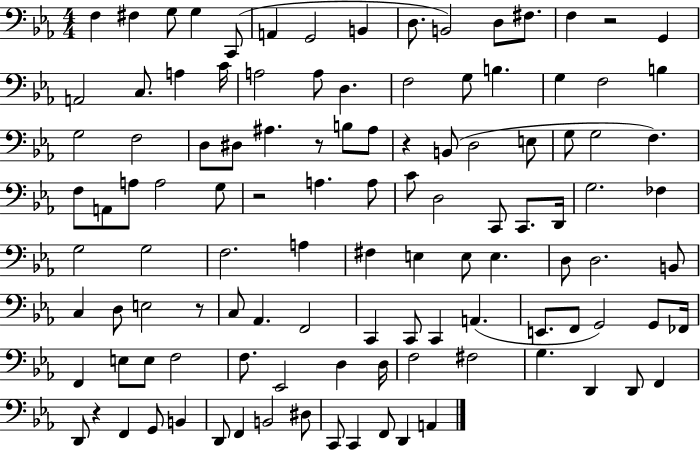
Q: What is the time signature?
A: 4/4